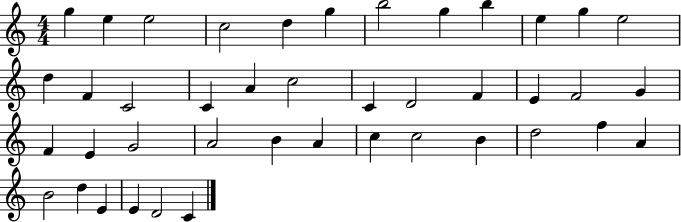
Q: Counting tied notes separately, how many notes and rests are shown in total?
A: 42